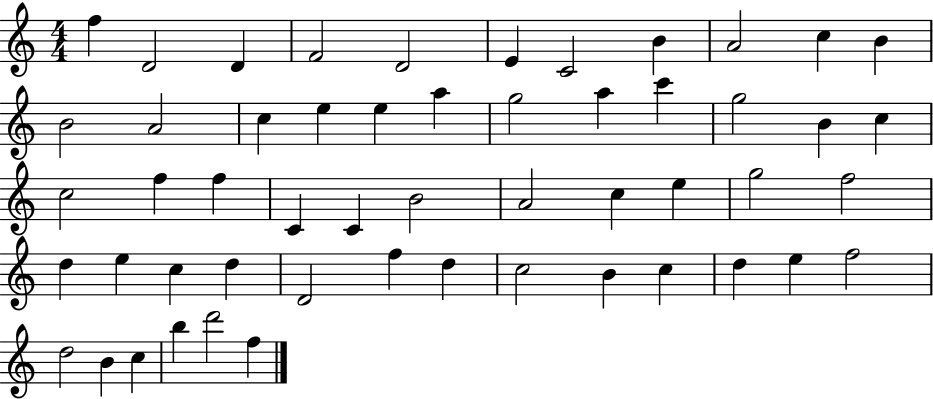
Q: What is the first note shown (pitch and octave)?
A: F5